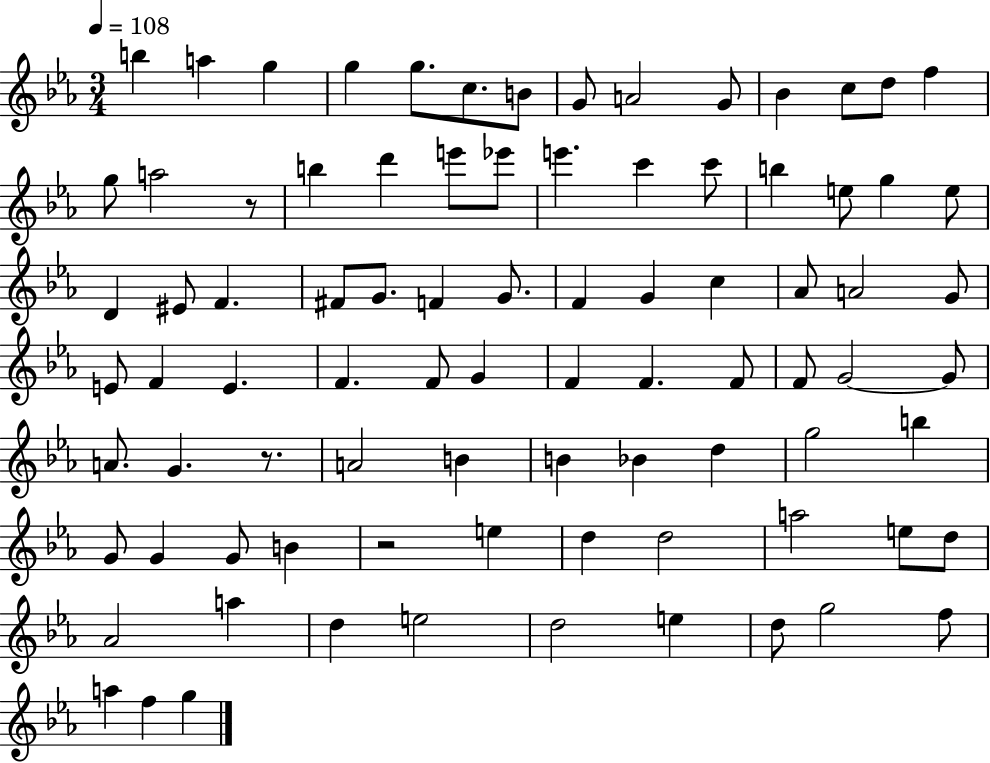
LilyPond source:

{
  \clef treble
  \numericTimeSignature
  \time 3/4
  \key ees \major
  \tempo 4 = 108
  b''4 a''4 g''4 | g''4 g''8. c''8. b'8 | g'8 a'2 g'8 | bes'4 c''8 d''8 f''4 | \break g''8 a''2 r8 | b''4 d'''4 e'''8 ees'''8 | e'''4. c'''4 c'''8 | b''4 e''8 g''4 e''8 | \break d'4 eis'8 f'4. | fis'8 g'8. f'4 g'8. | f'4 g'4 c''4 | aes'8 a'2 g'8 | \break e'8 f'4 e'4. | f'4. f'8 g'4 | f'4 f'4. f'8 | f'8 g'2~ g'8 | \break a'8. g'4. r8. | a'2 b'4 | b'4 bes'4 d''4 | g''2 b''4 | \break g'8 g'4 g'8 b'4 | r2 e''4 | d''4 d''2 | a''2 e''8 d''8 | \break aes'2 a''4 | d''4 e''2 | d''2 e''4 | d''8 g''2 f''8 | \break a''4 f''4 g''4 | \bar "|."
}